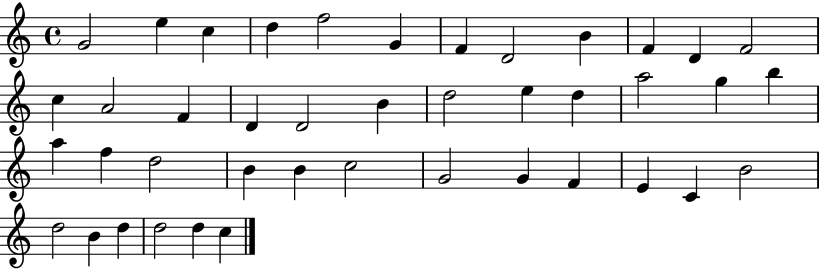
X:1
T:
M:C
L:1/8
K:C
G4 e2 c2 | d2 f4 G2 | F2 D4 B2 | F2 D2 F4 |
c2 A4 F2 | D2 D4 B2 | d4 e2 d2 | a4 g2 b2 |
a2 f2 d4 | B2 B2 c4 | G4 G2 F2 | E2 C2 B4 |
d4 B2 d2 | d4 d2 c2 |]